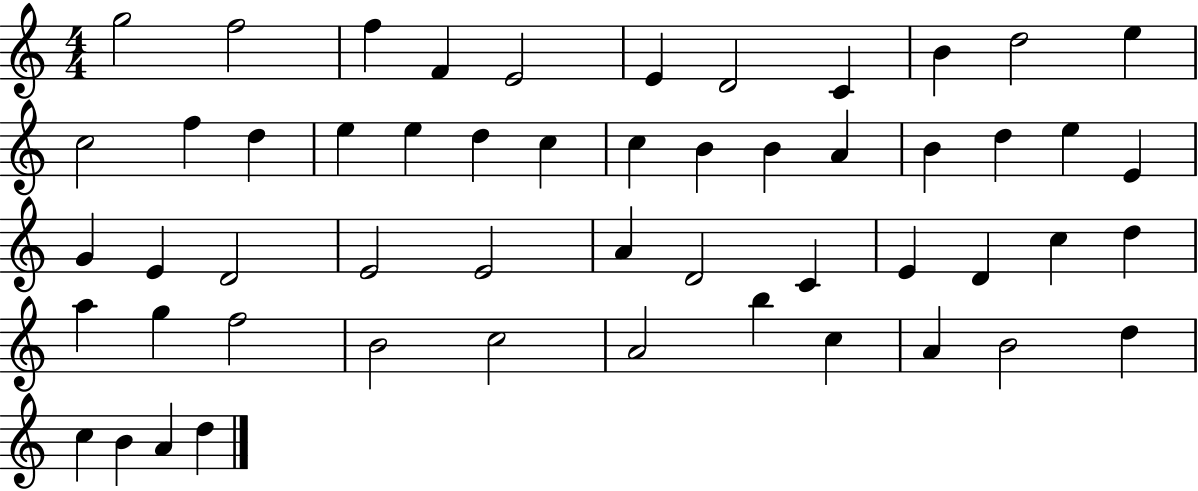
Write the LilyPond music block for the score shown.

{
  \clef treble
  \numericTimeSignature
  \time 4/4
  \key c \major
  g''2 f''2 | f''4 f'4 e'2 | e'4 d'2 c'4 | b'4 d''2 e''4 | \break c''2 f''4 d''4 | e''4 e''4 d''4 c''4 | c''4 b'4 b'4 a'4 | b'4 d''4 e''4 e'4 | \break g'4 e'4 d'2 | e'2 e'2 | a'4 d'2 c'4 | e'4 d'4 c''4 d''4 | \break a''4 g''4 f''2 | b'2 c''2 | a'2 b''4 c''4 | a'4 b'2 d''4 | \break c''4 b'4 a'4 d''4 | \bar "|."
}